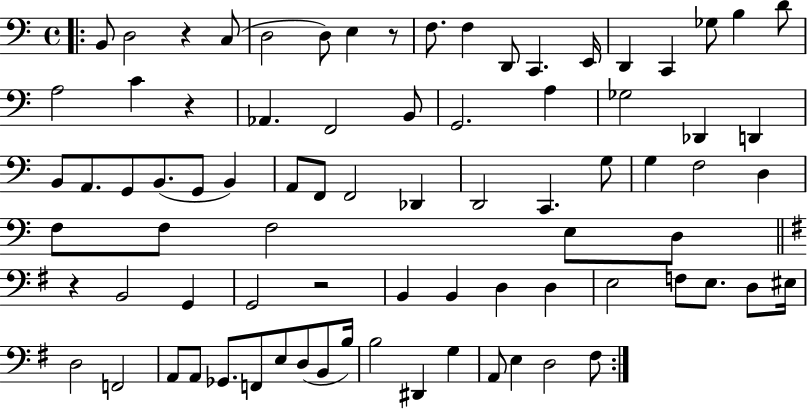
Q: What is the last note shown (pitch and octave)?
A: F#3